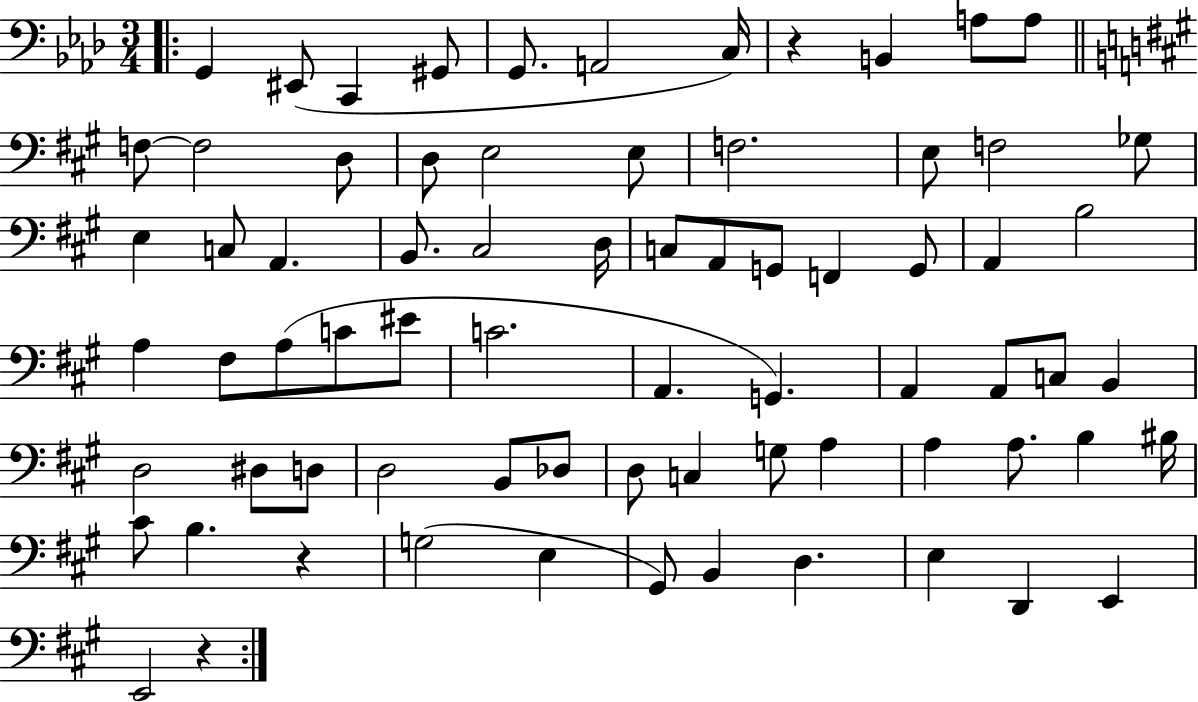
X:1
T:
M:3/4
L:1/8
K:Ab clef=bass
|: G,,2 (^E,, C,,2 ^G,, | G,,3/2 =A,,4 C,/2) | z2 =B,,2 =A, =A, ||
K:A clef=bass
=F,- =F,4 D, | D, E,4 E, | =F,6 | E, =F,4 _G, |
E,2 =C, A,,3 | B,,3/2 C,4 D,/2 | =C, A,, =G,, =F,,2 =G,, | A,,2 B,4 |
A,2 F, (A, =C ^E | =C6 | A,,3 =G,,3) | A,,2 A,, =C, B,,2 |
D,4 ^D, =D, | D,4 B,, _D, | D, =C,2 =G, A,2 | A,2 A,3/2 B,2 ^B,/2 |
C B,3 z2 | (=G,4 E,2 | G,,) B,,2 D,3 | E,2 D,,2 E,,2 |
E,,4 z2 :|